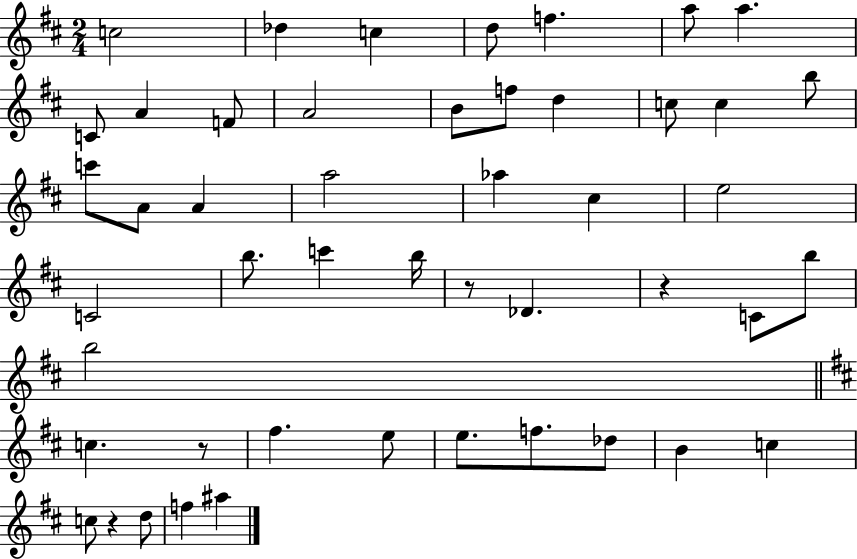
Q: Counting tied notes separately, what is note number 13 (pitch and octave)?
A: F5